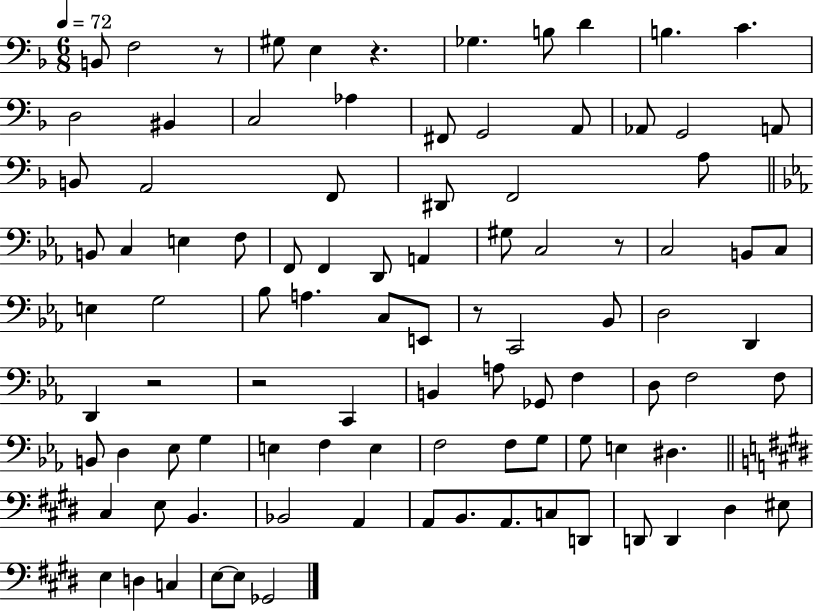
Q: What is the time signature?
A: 6/8